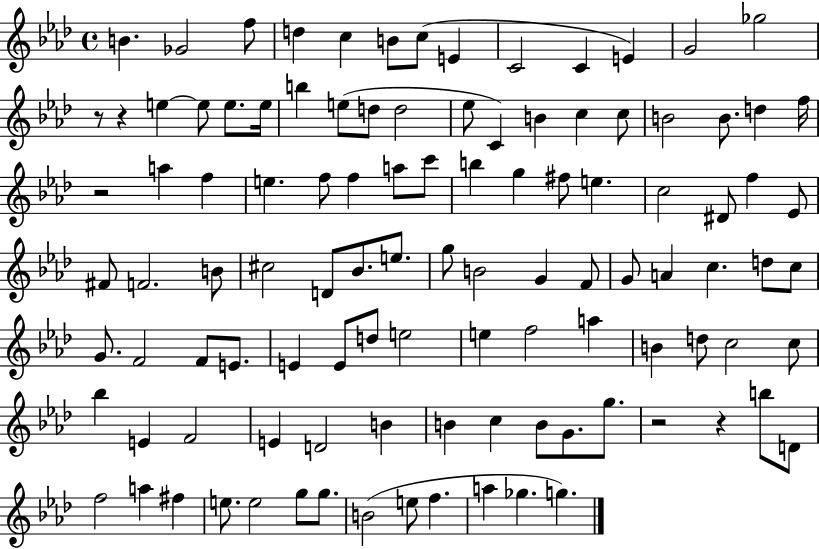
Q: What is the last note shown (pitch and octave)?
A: G5